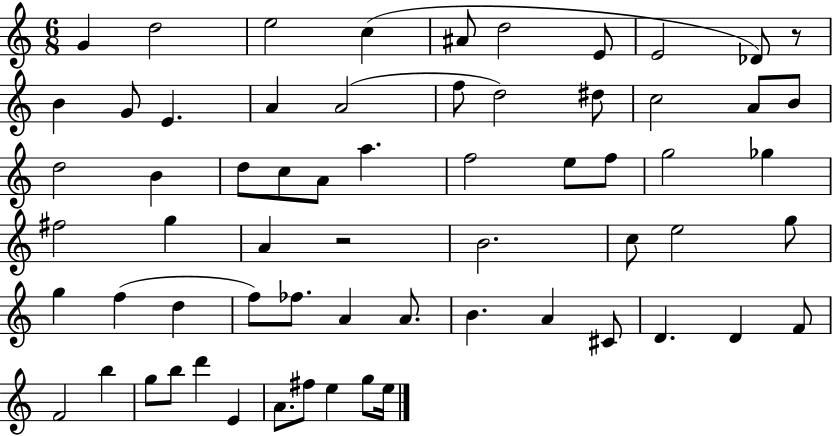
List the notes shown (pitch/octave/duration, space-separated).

G4/q D5/h E5/h C5/q A#4/e D5/h E4/e E4/h Db4/e R/e B4/q G4/e E4/q. A4/q A4/h F5/e D5/h D#5/e C5/h A4/e B4/e D5/h B4/q D5/e C5/e A4/e A5/q. F5/h E5/e F5/e G5/h Gb5/q F#5/h G5/q A4/q R/h B4/h. C5/e E5/h G5/e G5/q F5/q D5/q F5/e Fb5/e. A4/q A4/e. B4/q. A4/q C#4/e D4/q. D4/q F4/e F4/h B5/q G5/e B5/e D6/q E4/q A4/e. F#5/e E5/q G5/e E5/s